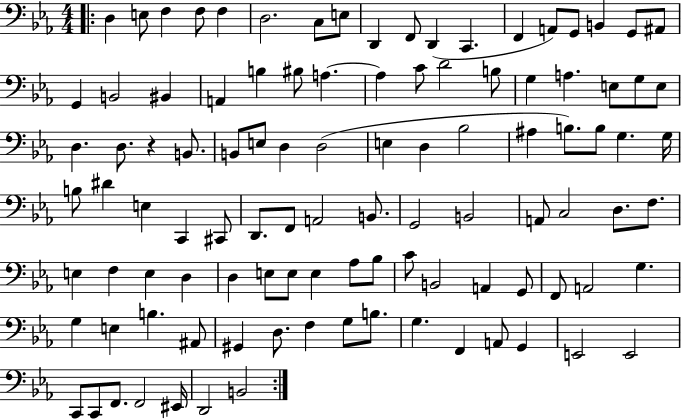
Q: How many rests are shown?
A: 1